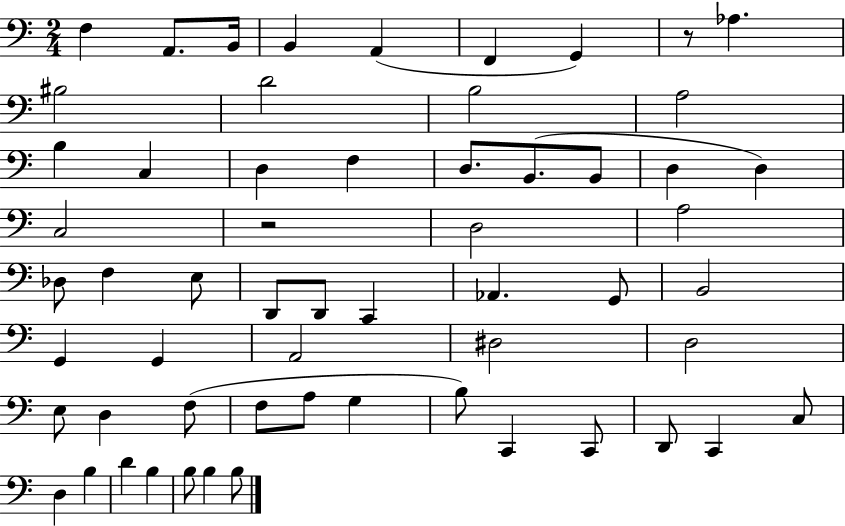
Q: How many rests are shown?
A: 2